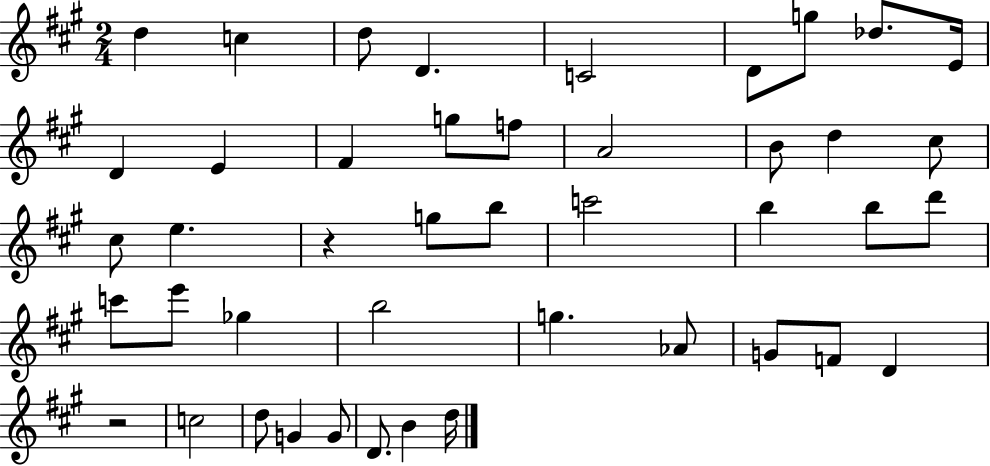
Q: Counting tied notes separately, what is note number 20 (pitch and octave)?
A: E5